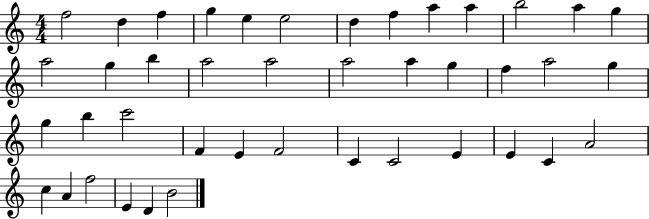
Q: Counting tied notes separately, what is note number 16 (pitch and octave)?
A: B5